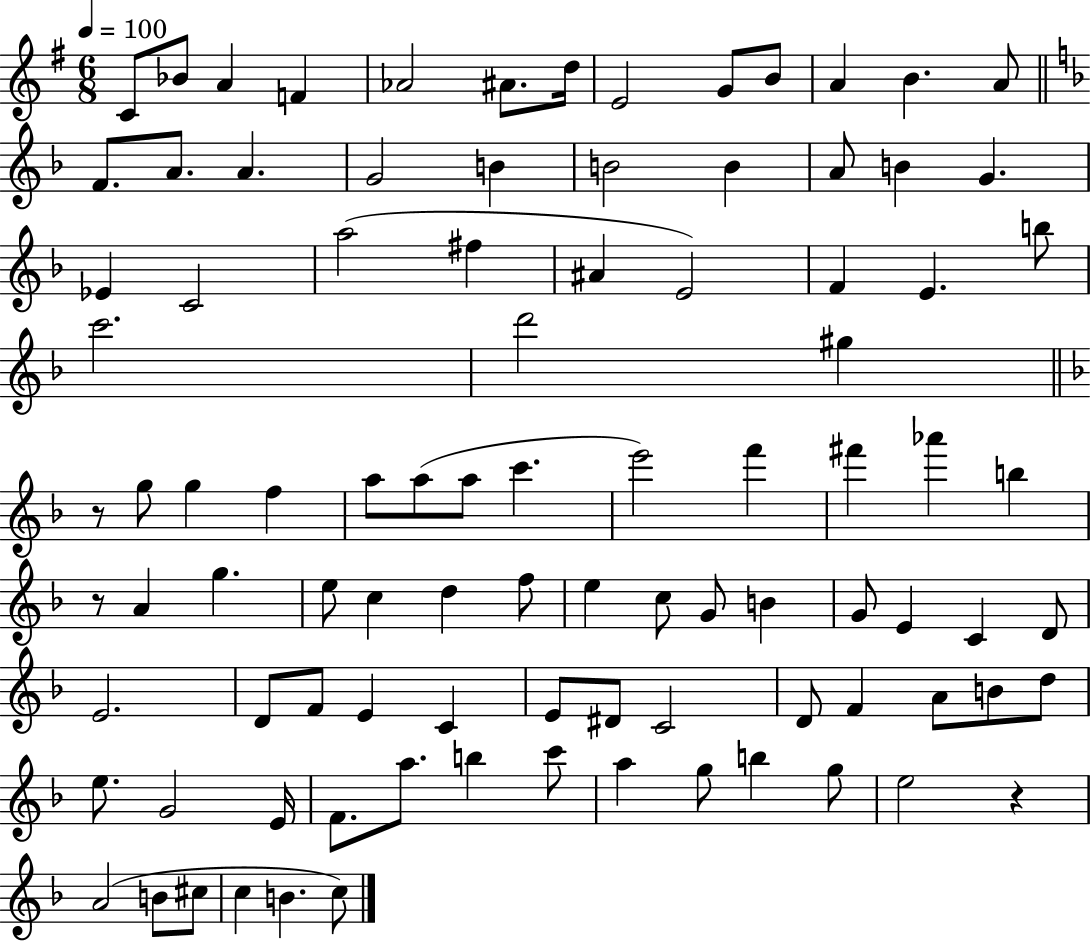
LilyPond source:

{
  \clef treble
  \numericTimeSignature
  \time 6/8
  \key g \major
  \tempo 4 = 100
  c'8 bes'8 a'4 f'4 | aes'2 ais'8. d''16 | e'2 g'8 b'8 | a'4 b'4. a'8 | \break \bar "||" \break \key f \major f'8. a'8. a'4. | g'2 b'4 | b'2 b'4 | a'8 b'4 g'4. | \break ees'4 c'2 | a''2( fis''4 | ais'4 e'2) | f'4 e'4. b''8 | \break c'''2. | d'''2 gis''4 | \bar "||" \break \key f \major r8 g''8 g''4 f''4 | a''8 a''8( a''8 c'''4. | e'''2) f'''4 | fis'''4 aes'''4 b''4 | \break r8 a'4 g''4. | e''8 c''4 d''4 f''8 | e''4 c''8 g'8 b'4 | g'8 e'4 c'4 d'8 | \break e'2. | d'8 f'8 e'4 c'4 | e'8 dis'8 c'2 | d'8 f'4 a'8 b'8 d''8 | \break e''8. g'2 e'16 | f'8. a''8. b''4 c'''8 | a''4 g''8 b''4 g''8 | e''2 r4 | \break a'2( b'8 cis''8 | c''4 b'4. c''8) | \bar "|."
}